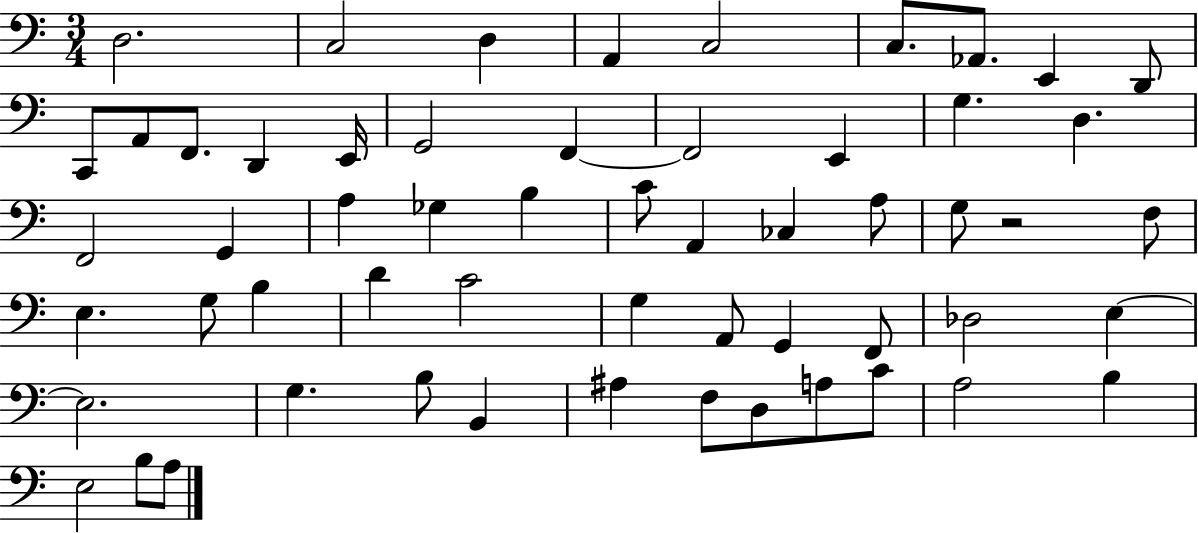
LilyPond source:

{
  \clef bass
  \numericTimeSignature
  \time 3/4
  \key c \major
  d2. | c2 d4 | a,4 c2 | c8. aes,8. e,4 d,8 | \break c,8 a,8 f,8. d,4 e,16 | g,2 f,4~ | f,2 e,4 | g4. d4. | \break f,2 g,4 | a4 ges4 b4 | c'8 a,4 ces4 a8 | g8 r2 f8 | \break e4. g8 b4 | d'4 c'2 | g4 a,8 g,4 f,8 | des2 e4~ | \break e2. | g4. b8 b,4 | ais4 f8 d8 a8 c'8 | a2 b4 | \break e2 b8 a8 | \bar "|."
}